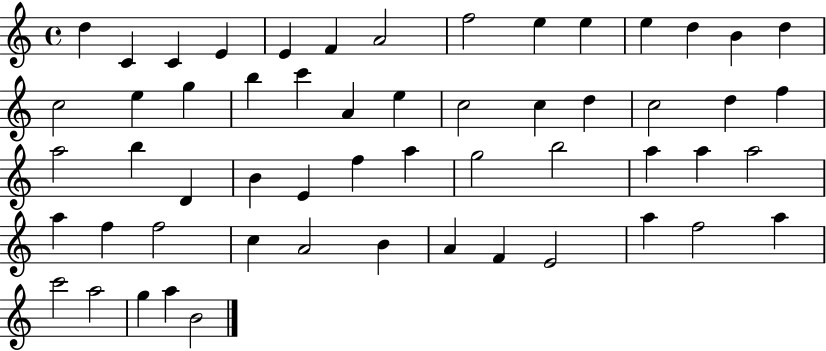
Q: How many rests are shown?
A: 0